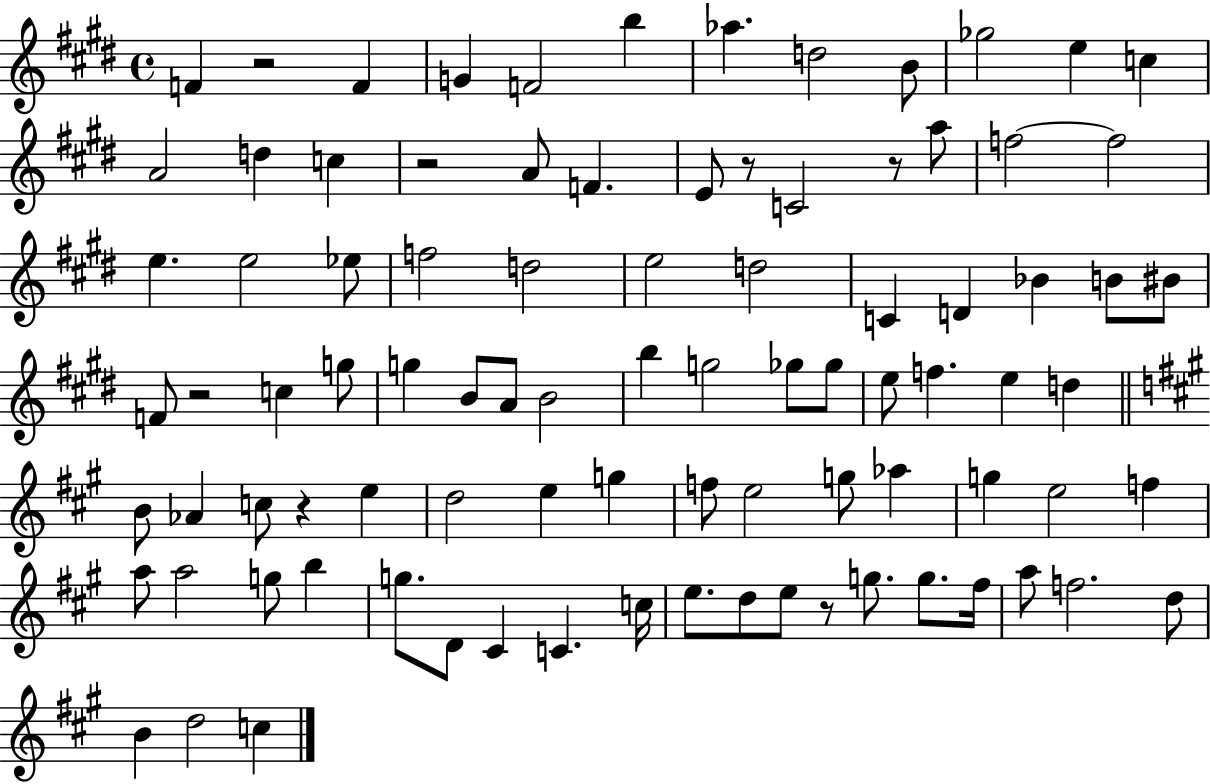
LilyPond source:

{
  \clef treble
  \time 4/4
  \defaultTimeSignature
  \key e \major
  f'4 r2 f'4 | g'4 f'2 b''4 | aes''4. d''2 b'8 | ges''2 e''4 c''4 | \break a'2 d''4 c''4 | r2 a'8 f'4. | e'8 r8 c'2 r8 a''8 | f''2~ f''2 | \break e''4. e''2 ees''8 | f''2 d''2 | e''2 d''2 | c'4 d'4 bes'4 b'8 bis'8 | \break f'8 r2 c''4 g''8 | g''4 b'8 a'8 b'2 | b''4 g''2 ges''8 ges''8 | e''8 f''4. e''4 d''4 | \break \bar "||" \break \key a \major b'8 aes'4 c''8 r4 e''4 | d''2 e''4 g''4 | f''8 e''2 g''8 aes''4 | g''4 e''2 f''4 | \break a''8 a''2 g''8 b''4 | g''8. d'8 cis'4 c'4. c''16 | e''8. d''8 e''8 r8 g''8. g''8. fis''16 | a''8 f''2. d''8 | \break b'4 d''2 c''4 | \bar "|."
}